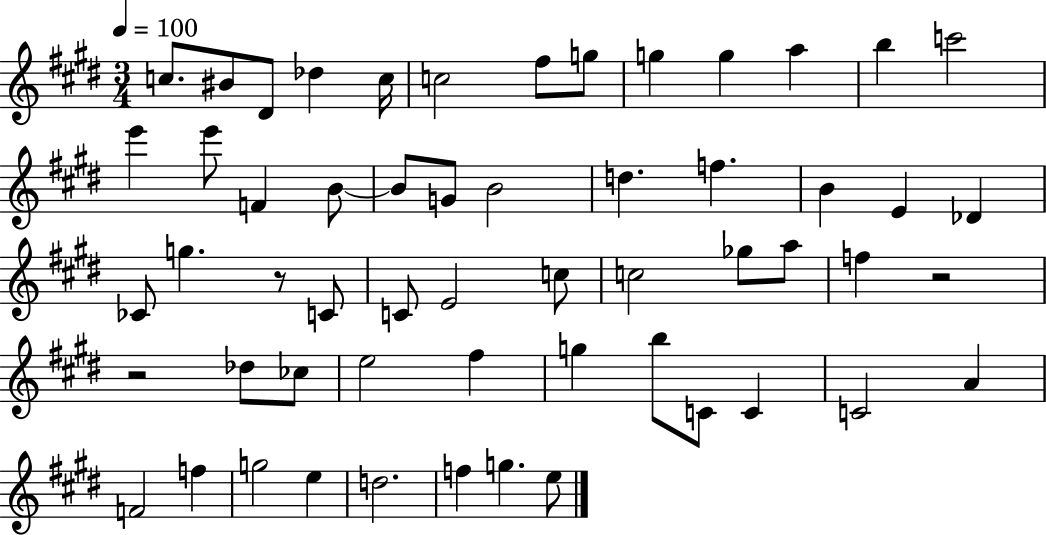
{
  \clef treble
  \numericTimeSignature
  \time 3/4
  \key e \major
  \tempo 4 = 100
  c''8. bis'8 dis'8 des''4 c''16 | c''2 fis''8 g''8 | g''4 g''4 a''4 | b''4 c'''2 | \break e'''4 e'''8 f'4 b'8~ | b'8 g'8 b'2 | d''4. f''4. | b'4 e'4 des'4 | \break ces'8 g''4. r8 c'8 | c'8 e'2 c''8 | c''2 ges''8 a''8 | f''4 r2 | \break r2 des''8 ces''8 | e''2 fis''4 | g''4 b''8 c'8 c'4 | c'2 a'4 | \break f'2 f''4 | g''2 e''4 | d''2. | f''4 g''4. e''8 | \break \bar "|."
}